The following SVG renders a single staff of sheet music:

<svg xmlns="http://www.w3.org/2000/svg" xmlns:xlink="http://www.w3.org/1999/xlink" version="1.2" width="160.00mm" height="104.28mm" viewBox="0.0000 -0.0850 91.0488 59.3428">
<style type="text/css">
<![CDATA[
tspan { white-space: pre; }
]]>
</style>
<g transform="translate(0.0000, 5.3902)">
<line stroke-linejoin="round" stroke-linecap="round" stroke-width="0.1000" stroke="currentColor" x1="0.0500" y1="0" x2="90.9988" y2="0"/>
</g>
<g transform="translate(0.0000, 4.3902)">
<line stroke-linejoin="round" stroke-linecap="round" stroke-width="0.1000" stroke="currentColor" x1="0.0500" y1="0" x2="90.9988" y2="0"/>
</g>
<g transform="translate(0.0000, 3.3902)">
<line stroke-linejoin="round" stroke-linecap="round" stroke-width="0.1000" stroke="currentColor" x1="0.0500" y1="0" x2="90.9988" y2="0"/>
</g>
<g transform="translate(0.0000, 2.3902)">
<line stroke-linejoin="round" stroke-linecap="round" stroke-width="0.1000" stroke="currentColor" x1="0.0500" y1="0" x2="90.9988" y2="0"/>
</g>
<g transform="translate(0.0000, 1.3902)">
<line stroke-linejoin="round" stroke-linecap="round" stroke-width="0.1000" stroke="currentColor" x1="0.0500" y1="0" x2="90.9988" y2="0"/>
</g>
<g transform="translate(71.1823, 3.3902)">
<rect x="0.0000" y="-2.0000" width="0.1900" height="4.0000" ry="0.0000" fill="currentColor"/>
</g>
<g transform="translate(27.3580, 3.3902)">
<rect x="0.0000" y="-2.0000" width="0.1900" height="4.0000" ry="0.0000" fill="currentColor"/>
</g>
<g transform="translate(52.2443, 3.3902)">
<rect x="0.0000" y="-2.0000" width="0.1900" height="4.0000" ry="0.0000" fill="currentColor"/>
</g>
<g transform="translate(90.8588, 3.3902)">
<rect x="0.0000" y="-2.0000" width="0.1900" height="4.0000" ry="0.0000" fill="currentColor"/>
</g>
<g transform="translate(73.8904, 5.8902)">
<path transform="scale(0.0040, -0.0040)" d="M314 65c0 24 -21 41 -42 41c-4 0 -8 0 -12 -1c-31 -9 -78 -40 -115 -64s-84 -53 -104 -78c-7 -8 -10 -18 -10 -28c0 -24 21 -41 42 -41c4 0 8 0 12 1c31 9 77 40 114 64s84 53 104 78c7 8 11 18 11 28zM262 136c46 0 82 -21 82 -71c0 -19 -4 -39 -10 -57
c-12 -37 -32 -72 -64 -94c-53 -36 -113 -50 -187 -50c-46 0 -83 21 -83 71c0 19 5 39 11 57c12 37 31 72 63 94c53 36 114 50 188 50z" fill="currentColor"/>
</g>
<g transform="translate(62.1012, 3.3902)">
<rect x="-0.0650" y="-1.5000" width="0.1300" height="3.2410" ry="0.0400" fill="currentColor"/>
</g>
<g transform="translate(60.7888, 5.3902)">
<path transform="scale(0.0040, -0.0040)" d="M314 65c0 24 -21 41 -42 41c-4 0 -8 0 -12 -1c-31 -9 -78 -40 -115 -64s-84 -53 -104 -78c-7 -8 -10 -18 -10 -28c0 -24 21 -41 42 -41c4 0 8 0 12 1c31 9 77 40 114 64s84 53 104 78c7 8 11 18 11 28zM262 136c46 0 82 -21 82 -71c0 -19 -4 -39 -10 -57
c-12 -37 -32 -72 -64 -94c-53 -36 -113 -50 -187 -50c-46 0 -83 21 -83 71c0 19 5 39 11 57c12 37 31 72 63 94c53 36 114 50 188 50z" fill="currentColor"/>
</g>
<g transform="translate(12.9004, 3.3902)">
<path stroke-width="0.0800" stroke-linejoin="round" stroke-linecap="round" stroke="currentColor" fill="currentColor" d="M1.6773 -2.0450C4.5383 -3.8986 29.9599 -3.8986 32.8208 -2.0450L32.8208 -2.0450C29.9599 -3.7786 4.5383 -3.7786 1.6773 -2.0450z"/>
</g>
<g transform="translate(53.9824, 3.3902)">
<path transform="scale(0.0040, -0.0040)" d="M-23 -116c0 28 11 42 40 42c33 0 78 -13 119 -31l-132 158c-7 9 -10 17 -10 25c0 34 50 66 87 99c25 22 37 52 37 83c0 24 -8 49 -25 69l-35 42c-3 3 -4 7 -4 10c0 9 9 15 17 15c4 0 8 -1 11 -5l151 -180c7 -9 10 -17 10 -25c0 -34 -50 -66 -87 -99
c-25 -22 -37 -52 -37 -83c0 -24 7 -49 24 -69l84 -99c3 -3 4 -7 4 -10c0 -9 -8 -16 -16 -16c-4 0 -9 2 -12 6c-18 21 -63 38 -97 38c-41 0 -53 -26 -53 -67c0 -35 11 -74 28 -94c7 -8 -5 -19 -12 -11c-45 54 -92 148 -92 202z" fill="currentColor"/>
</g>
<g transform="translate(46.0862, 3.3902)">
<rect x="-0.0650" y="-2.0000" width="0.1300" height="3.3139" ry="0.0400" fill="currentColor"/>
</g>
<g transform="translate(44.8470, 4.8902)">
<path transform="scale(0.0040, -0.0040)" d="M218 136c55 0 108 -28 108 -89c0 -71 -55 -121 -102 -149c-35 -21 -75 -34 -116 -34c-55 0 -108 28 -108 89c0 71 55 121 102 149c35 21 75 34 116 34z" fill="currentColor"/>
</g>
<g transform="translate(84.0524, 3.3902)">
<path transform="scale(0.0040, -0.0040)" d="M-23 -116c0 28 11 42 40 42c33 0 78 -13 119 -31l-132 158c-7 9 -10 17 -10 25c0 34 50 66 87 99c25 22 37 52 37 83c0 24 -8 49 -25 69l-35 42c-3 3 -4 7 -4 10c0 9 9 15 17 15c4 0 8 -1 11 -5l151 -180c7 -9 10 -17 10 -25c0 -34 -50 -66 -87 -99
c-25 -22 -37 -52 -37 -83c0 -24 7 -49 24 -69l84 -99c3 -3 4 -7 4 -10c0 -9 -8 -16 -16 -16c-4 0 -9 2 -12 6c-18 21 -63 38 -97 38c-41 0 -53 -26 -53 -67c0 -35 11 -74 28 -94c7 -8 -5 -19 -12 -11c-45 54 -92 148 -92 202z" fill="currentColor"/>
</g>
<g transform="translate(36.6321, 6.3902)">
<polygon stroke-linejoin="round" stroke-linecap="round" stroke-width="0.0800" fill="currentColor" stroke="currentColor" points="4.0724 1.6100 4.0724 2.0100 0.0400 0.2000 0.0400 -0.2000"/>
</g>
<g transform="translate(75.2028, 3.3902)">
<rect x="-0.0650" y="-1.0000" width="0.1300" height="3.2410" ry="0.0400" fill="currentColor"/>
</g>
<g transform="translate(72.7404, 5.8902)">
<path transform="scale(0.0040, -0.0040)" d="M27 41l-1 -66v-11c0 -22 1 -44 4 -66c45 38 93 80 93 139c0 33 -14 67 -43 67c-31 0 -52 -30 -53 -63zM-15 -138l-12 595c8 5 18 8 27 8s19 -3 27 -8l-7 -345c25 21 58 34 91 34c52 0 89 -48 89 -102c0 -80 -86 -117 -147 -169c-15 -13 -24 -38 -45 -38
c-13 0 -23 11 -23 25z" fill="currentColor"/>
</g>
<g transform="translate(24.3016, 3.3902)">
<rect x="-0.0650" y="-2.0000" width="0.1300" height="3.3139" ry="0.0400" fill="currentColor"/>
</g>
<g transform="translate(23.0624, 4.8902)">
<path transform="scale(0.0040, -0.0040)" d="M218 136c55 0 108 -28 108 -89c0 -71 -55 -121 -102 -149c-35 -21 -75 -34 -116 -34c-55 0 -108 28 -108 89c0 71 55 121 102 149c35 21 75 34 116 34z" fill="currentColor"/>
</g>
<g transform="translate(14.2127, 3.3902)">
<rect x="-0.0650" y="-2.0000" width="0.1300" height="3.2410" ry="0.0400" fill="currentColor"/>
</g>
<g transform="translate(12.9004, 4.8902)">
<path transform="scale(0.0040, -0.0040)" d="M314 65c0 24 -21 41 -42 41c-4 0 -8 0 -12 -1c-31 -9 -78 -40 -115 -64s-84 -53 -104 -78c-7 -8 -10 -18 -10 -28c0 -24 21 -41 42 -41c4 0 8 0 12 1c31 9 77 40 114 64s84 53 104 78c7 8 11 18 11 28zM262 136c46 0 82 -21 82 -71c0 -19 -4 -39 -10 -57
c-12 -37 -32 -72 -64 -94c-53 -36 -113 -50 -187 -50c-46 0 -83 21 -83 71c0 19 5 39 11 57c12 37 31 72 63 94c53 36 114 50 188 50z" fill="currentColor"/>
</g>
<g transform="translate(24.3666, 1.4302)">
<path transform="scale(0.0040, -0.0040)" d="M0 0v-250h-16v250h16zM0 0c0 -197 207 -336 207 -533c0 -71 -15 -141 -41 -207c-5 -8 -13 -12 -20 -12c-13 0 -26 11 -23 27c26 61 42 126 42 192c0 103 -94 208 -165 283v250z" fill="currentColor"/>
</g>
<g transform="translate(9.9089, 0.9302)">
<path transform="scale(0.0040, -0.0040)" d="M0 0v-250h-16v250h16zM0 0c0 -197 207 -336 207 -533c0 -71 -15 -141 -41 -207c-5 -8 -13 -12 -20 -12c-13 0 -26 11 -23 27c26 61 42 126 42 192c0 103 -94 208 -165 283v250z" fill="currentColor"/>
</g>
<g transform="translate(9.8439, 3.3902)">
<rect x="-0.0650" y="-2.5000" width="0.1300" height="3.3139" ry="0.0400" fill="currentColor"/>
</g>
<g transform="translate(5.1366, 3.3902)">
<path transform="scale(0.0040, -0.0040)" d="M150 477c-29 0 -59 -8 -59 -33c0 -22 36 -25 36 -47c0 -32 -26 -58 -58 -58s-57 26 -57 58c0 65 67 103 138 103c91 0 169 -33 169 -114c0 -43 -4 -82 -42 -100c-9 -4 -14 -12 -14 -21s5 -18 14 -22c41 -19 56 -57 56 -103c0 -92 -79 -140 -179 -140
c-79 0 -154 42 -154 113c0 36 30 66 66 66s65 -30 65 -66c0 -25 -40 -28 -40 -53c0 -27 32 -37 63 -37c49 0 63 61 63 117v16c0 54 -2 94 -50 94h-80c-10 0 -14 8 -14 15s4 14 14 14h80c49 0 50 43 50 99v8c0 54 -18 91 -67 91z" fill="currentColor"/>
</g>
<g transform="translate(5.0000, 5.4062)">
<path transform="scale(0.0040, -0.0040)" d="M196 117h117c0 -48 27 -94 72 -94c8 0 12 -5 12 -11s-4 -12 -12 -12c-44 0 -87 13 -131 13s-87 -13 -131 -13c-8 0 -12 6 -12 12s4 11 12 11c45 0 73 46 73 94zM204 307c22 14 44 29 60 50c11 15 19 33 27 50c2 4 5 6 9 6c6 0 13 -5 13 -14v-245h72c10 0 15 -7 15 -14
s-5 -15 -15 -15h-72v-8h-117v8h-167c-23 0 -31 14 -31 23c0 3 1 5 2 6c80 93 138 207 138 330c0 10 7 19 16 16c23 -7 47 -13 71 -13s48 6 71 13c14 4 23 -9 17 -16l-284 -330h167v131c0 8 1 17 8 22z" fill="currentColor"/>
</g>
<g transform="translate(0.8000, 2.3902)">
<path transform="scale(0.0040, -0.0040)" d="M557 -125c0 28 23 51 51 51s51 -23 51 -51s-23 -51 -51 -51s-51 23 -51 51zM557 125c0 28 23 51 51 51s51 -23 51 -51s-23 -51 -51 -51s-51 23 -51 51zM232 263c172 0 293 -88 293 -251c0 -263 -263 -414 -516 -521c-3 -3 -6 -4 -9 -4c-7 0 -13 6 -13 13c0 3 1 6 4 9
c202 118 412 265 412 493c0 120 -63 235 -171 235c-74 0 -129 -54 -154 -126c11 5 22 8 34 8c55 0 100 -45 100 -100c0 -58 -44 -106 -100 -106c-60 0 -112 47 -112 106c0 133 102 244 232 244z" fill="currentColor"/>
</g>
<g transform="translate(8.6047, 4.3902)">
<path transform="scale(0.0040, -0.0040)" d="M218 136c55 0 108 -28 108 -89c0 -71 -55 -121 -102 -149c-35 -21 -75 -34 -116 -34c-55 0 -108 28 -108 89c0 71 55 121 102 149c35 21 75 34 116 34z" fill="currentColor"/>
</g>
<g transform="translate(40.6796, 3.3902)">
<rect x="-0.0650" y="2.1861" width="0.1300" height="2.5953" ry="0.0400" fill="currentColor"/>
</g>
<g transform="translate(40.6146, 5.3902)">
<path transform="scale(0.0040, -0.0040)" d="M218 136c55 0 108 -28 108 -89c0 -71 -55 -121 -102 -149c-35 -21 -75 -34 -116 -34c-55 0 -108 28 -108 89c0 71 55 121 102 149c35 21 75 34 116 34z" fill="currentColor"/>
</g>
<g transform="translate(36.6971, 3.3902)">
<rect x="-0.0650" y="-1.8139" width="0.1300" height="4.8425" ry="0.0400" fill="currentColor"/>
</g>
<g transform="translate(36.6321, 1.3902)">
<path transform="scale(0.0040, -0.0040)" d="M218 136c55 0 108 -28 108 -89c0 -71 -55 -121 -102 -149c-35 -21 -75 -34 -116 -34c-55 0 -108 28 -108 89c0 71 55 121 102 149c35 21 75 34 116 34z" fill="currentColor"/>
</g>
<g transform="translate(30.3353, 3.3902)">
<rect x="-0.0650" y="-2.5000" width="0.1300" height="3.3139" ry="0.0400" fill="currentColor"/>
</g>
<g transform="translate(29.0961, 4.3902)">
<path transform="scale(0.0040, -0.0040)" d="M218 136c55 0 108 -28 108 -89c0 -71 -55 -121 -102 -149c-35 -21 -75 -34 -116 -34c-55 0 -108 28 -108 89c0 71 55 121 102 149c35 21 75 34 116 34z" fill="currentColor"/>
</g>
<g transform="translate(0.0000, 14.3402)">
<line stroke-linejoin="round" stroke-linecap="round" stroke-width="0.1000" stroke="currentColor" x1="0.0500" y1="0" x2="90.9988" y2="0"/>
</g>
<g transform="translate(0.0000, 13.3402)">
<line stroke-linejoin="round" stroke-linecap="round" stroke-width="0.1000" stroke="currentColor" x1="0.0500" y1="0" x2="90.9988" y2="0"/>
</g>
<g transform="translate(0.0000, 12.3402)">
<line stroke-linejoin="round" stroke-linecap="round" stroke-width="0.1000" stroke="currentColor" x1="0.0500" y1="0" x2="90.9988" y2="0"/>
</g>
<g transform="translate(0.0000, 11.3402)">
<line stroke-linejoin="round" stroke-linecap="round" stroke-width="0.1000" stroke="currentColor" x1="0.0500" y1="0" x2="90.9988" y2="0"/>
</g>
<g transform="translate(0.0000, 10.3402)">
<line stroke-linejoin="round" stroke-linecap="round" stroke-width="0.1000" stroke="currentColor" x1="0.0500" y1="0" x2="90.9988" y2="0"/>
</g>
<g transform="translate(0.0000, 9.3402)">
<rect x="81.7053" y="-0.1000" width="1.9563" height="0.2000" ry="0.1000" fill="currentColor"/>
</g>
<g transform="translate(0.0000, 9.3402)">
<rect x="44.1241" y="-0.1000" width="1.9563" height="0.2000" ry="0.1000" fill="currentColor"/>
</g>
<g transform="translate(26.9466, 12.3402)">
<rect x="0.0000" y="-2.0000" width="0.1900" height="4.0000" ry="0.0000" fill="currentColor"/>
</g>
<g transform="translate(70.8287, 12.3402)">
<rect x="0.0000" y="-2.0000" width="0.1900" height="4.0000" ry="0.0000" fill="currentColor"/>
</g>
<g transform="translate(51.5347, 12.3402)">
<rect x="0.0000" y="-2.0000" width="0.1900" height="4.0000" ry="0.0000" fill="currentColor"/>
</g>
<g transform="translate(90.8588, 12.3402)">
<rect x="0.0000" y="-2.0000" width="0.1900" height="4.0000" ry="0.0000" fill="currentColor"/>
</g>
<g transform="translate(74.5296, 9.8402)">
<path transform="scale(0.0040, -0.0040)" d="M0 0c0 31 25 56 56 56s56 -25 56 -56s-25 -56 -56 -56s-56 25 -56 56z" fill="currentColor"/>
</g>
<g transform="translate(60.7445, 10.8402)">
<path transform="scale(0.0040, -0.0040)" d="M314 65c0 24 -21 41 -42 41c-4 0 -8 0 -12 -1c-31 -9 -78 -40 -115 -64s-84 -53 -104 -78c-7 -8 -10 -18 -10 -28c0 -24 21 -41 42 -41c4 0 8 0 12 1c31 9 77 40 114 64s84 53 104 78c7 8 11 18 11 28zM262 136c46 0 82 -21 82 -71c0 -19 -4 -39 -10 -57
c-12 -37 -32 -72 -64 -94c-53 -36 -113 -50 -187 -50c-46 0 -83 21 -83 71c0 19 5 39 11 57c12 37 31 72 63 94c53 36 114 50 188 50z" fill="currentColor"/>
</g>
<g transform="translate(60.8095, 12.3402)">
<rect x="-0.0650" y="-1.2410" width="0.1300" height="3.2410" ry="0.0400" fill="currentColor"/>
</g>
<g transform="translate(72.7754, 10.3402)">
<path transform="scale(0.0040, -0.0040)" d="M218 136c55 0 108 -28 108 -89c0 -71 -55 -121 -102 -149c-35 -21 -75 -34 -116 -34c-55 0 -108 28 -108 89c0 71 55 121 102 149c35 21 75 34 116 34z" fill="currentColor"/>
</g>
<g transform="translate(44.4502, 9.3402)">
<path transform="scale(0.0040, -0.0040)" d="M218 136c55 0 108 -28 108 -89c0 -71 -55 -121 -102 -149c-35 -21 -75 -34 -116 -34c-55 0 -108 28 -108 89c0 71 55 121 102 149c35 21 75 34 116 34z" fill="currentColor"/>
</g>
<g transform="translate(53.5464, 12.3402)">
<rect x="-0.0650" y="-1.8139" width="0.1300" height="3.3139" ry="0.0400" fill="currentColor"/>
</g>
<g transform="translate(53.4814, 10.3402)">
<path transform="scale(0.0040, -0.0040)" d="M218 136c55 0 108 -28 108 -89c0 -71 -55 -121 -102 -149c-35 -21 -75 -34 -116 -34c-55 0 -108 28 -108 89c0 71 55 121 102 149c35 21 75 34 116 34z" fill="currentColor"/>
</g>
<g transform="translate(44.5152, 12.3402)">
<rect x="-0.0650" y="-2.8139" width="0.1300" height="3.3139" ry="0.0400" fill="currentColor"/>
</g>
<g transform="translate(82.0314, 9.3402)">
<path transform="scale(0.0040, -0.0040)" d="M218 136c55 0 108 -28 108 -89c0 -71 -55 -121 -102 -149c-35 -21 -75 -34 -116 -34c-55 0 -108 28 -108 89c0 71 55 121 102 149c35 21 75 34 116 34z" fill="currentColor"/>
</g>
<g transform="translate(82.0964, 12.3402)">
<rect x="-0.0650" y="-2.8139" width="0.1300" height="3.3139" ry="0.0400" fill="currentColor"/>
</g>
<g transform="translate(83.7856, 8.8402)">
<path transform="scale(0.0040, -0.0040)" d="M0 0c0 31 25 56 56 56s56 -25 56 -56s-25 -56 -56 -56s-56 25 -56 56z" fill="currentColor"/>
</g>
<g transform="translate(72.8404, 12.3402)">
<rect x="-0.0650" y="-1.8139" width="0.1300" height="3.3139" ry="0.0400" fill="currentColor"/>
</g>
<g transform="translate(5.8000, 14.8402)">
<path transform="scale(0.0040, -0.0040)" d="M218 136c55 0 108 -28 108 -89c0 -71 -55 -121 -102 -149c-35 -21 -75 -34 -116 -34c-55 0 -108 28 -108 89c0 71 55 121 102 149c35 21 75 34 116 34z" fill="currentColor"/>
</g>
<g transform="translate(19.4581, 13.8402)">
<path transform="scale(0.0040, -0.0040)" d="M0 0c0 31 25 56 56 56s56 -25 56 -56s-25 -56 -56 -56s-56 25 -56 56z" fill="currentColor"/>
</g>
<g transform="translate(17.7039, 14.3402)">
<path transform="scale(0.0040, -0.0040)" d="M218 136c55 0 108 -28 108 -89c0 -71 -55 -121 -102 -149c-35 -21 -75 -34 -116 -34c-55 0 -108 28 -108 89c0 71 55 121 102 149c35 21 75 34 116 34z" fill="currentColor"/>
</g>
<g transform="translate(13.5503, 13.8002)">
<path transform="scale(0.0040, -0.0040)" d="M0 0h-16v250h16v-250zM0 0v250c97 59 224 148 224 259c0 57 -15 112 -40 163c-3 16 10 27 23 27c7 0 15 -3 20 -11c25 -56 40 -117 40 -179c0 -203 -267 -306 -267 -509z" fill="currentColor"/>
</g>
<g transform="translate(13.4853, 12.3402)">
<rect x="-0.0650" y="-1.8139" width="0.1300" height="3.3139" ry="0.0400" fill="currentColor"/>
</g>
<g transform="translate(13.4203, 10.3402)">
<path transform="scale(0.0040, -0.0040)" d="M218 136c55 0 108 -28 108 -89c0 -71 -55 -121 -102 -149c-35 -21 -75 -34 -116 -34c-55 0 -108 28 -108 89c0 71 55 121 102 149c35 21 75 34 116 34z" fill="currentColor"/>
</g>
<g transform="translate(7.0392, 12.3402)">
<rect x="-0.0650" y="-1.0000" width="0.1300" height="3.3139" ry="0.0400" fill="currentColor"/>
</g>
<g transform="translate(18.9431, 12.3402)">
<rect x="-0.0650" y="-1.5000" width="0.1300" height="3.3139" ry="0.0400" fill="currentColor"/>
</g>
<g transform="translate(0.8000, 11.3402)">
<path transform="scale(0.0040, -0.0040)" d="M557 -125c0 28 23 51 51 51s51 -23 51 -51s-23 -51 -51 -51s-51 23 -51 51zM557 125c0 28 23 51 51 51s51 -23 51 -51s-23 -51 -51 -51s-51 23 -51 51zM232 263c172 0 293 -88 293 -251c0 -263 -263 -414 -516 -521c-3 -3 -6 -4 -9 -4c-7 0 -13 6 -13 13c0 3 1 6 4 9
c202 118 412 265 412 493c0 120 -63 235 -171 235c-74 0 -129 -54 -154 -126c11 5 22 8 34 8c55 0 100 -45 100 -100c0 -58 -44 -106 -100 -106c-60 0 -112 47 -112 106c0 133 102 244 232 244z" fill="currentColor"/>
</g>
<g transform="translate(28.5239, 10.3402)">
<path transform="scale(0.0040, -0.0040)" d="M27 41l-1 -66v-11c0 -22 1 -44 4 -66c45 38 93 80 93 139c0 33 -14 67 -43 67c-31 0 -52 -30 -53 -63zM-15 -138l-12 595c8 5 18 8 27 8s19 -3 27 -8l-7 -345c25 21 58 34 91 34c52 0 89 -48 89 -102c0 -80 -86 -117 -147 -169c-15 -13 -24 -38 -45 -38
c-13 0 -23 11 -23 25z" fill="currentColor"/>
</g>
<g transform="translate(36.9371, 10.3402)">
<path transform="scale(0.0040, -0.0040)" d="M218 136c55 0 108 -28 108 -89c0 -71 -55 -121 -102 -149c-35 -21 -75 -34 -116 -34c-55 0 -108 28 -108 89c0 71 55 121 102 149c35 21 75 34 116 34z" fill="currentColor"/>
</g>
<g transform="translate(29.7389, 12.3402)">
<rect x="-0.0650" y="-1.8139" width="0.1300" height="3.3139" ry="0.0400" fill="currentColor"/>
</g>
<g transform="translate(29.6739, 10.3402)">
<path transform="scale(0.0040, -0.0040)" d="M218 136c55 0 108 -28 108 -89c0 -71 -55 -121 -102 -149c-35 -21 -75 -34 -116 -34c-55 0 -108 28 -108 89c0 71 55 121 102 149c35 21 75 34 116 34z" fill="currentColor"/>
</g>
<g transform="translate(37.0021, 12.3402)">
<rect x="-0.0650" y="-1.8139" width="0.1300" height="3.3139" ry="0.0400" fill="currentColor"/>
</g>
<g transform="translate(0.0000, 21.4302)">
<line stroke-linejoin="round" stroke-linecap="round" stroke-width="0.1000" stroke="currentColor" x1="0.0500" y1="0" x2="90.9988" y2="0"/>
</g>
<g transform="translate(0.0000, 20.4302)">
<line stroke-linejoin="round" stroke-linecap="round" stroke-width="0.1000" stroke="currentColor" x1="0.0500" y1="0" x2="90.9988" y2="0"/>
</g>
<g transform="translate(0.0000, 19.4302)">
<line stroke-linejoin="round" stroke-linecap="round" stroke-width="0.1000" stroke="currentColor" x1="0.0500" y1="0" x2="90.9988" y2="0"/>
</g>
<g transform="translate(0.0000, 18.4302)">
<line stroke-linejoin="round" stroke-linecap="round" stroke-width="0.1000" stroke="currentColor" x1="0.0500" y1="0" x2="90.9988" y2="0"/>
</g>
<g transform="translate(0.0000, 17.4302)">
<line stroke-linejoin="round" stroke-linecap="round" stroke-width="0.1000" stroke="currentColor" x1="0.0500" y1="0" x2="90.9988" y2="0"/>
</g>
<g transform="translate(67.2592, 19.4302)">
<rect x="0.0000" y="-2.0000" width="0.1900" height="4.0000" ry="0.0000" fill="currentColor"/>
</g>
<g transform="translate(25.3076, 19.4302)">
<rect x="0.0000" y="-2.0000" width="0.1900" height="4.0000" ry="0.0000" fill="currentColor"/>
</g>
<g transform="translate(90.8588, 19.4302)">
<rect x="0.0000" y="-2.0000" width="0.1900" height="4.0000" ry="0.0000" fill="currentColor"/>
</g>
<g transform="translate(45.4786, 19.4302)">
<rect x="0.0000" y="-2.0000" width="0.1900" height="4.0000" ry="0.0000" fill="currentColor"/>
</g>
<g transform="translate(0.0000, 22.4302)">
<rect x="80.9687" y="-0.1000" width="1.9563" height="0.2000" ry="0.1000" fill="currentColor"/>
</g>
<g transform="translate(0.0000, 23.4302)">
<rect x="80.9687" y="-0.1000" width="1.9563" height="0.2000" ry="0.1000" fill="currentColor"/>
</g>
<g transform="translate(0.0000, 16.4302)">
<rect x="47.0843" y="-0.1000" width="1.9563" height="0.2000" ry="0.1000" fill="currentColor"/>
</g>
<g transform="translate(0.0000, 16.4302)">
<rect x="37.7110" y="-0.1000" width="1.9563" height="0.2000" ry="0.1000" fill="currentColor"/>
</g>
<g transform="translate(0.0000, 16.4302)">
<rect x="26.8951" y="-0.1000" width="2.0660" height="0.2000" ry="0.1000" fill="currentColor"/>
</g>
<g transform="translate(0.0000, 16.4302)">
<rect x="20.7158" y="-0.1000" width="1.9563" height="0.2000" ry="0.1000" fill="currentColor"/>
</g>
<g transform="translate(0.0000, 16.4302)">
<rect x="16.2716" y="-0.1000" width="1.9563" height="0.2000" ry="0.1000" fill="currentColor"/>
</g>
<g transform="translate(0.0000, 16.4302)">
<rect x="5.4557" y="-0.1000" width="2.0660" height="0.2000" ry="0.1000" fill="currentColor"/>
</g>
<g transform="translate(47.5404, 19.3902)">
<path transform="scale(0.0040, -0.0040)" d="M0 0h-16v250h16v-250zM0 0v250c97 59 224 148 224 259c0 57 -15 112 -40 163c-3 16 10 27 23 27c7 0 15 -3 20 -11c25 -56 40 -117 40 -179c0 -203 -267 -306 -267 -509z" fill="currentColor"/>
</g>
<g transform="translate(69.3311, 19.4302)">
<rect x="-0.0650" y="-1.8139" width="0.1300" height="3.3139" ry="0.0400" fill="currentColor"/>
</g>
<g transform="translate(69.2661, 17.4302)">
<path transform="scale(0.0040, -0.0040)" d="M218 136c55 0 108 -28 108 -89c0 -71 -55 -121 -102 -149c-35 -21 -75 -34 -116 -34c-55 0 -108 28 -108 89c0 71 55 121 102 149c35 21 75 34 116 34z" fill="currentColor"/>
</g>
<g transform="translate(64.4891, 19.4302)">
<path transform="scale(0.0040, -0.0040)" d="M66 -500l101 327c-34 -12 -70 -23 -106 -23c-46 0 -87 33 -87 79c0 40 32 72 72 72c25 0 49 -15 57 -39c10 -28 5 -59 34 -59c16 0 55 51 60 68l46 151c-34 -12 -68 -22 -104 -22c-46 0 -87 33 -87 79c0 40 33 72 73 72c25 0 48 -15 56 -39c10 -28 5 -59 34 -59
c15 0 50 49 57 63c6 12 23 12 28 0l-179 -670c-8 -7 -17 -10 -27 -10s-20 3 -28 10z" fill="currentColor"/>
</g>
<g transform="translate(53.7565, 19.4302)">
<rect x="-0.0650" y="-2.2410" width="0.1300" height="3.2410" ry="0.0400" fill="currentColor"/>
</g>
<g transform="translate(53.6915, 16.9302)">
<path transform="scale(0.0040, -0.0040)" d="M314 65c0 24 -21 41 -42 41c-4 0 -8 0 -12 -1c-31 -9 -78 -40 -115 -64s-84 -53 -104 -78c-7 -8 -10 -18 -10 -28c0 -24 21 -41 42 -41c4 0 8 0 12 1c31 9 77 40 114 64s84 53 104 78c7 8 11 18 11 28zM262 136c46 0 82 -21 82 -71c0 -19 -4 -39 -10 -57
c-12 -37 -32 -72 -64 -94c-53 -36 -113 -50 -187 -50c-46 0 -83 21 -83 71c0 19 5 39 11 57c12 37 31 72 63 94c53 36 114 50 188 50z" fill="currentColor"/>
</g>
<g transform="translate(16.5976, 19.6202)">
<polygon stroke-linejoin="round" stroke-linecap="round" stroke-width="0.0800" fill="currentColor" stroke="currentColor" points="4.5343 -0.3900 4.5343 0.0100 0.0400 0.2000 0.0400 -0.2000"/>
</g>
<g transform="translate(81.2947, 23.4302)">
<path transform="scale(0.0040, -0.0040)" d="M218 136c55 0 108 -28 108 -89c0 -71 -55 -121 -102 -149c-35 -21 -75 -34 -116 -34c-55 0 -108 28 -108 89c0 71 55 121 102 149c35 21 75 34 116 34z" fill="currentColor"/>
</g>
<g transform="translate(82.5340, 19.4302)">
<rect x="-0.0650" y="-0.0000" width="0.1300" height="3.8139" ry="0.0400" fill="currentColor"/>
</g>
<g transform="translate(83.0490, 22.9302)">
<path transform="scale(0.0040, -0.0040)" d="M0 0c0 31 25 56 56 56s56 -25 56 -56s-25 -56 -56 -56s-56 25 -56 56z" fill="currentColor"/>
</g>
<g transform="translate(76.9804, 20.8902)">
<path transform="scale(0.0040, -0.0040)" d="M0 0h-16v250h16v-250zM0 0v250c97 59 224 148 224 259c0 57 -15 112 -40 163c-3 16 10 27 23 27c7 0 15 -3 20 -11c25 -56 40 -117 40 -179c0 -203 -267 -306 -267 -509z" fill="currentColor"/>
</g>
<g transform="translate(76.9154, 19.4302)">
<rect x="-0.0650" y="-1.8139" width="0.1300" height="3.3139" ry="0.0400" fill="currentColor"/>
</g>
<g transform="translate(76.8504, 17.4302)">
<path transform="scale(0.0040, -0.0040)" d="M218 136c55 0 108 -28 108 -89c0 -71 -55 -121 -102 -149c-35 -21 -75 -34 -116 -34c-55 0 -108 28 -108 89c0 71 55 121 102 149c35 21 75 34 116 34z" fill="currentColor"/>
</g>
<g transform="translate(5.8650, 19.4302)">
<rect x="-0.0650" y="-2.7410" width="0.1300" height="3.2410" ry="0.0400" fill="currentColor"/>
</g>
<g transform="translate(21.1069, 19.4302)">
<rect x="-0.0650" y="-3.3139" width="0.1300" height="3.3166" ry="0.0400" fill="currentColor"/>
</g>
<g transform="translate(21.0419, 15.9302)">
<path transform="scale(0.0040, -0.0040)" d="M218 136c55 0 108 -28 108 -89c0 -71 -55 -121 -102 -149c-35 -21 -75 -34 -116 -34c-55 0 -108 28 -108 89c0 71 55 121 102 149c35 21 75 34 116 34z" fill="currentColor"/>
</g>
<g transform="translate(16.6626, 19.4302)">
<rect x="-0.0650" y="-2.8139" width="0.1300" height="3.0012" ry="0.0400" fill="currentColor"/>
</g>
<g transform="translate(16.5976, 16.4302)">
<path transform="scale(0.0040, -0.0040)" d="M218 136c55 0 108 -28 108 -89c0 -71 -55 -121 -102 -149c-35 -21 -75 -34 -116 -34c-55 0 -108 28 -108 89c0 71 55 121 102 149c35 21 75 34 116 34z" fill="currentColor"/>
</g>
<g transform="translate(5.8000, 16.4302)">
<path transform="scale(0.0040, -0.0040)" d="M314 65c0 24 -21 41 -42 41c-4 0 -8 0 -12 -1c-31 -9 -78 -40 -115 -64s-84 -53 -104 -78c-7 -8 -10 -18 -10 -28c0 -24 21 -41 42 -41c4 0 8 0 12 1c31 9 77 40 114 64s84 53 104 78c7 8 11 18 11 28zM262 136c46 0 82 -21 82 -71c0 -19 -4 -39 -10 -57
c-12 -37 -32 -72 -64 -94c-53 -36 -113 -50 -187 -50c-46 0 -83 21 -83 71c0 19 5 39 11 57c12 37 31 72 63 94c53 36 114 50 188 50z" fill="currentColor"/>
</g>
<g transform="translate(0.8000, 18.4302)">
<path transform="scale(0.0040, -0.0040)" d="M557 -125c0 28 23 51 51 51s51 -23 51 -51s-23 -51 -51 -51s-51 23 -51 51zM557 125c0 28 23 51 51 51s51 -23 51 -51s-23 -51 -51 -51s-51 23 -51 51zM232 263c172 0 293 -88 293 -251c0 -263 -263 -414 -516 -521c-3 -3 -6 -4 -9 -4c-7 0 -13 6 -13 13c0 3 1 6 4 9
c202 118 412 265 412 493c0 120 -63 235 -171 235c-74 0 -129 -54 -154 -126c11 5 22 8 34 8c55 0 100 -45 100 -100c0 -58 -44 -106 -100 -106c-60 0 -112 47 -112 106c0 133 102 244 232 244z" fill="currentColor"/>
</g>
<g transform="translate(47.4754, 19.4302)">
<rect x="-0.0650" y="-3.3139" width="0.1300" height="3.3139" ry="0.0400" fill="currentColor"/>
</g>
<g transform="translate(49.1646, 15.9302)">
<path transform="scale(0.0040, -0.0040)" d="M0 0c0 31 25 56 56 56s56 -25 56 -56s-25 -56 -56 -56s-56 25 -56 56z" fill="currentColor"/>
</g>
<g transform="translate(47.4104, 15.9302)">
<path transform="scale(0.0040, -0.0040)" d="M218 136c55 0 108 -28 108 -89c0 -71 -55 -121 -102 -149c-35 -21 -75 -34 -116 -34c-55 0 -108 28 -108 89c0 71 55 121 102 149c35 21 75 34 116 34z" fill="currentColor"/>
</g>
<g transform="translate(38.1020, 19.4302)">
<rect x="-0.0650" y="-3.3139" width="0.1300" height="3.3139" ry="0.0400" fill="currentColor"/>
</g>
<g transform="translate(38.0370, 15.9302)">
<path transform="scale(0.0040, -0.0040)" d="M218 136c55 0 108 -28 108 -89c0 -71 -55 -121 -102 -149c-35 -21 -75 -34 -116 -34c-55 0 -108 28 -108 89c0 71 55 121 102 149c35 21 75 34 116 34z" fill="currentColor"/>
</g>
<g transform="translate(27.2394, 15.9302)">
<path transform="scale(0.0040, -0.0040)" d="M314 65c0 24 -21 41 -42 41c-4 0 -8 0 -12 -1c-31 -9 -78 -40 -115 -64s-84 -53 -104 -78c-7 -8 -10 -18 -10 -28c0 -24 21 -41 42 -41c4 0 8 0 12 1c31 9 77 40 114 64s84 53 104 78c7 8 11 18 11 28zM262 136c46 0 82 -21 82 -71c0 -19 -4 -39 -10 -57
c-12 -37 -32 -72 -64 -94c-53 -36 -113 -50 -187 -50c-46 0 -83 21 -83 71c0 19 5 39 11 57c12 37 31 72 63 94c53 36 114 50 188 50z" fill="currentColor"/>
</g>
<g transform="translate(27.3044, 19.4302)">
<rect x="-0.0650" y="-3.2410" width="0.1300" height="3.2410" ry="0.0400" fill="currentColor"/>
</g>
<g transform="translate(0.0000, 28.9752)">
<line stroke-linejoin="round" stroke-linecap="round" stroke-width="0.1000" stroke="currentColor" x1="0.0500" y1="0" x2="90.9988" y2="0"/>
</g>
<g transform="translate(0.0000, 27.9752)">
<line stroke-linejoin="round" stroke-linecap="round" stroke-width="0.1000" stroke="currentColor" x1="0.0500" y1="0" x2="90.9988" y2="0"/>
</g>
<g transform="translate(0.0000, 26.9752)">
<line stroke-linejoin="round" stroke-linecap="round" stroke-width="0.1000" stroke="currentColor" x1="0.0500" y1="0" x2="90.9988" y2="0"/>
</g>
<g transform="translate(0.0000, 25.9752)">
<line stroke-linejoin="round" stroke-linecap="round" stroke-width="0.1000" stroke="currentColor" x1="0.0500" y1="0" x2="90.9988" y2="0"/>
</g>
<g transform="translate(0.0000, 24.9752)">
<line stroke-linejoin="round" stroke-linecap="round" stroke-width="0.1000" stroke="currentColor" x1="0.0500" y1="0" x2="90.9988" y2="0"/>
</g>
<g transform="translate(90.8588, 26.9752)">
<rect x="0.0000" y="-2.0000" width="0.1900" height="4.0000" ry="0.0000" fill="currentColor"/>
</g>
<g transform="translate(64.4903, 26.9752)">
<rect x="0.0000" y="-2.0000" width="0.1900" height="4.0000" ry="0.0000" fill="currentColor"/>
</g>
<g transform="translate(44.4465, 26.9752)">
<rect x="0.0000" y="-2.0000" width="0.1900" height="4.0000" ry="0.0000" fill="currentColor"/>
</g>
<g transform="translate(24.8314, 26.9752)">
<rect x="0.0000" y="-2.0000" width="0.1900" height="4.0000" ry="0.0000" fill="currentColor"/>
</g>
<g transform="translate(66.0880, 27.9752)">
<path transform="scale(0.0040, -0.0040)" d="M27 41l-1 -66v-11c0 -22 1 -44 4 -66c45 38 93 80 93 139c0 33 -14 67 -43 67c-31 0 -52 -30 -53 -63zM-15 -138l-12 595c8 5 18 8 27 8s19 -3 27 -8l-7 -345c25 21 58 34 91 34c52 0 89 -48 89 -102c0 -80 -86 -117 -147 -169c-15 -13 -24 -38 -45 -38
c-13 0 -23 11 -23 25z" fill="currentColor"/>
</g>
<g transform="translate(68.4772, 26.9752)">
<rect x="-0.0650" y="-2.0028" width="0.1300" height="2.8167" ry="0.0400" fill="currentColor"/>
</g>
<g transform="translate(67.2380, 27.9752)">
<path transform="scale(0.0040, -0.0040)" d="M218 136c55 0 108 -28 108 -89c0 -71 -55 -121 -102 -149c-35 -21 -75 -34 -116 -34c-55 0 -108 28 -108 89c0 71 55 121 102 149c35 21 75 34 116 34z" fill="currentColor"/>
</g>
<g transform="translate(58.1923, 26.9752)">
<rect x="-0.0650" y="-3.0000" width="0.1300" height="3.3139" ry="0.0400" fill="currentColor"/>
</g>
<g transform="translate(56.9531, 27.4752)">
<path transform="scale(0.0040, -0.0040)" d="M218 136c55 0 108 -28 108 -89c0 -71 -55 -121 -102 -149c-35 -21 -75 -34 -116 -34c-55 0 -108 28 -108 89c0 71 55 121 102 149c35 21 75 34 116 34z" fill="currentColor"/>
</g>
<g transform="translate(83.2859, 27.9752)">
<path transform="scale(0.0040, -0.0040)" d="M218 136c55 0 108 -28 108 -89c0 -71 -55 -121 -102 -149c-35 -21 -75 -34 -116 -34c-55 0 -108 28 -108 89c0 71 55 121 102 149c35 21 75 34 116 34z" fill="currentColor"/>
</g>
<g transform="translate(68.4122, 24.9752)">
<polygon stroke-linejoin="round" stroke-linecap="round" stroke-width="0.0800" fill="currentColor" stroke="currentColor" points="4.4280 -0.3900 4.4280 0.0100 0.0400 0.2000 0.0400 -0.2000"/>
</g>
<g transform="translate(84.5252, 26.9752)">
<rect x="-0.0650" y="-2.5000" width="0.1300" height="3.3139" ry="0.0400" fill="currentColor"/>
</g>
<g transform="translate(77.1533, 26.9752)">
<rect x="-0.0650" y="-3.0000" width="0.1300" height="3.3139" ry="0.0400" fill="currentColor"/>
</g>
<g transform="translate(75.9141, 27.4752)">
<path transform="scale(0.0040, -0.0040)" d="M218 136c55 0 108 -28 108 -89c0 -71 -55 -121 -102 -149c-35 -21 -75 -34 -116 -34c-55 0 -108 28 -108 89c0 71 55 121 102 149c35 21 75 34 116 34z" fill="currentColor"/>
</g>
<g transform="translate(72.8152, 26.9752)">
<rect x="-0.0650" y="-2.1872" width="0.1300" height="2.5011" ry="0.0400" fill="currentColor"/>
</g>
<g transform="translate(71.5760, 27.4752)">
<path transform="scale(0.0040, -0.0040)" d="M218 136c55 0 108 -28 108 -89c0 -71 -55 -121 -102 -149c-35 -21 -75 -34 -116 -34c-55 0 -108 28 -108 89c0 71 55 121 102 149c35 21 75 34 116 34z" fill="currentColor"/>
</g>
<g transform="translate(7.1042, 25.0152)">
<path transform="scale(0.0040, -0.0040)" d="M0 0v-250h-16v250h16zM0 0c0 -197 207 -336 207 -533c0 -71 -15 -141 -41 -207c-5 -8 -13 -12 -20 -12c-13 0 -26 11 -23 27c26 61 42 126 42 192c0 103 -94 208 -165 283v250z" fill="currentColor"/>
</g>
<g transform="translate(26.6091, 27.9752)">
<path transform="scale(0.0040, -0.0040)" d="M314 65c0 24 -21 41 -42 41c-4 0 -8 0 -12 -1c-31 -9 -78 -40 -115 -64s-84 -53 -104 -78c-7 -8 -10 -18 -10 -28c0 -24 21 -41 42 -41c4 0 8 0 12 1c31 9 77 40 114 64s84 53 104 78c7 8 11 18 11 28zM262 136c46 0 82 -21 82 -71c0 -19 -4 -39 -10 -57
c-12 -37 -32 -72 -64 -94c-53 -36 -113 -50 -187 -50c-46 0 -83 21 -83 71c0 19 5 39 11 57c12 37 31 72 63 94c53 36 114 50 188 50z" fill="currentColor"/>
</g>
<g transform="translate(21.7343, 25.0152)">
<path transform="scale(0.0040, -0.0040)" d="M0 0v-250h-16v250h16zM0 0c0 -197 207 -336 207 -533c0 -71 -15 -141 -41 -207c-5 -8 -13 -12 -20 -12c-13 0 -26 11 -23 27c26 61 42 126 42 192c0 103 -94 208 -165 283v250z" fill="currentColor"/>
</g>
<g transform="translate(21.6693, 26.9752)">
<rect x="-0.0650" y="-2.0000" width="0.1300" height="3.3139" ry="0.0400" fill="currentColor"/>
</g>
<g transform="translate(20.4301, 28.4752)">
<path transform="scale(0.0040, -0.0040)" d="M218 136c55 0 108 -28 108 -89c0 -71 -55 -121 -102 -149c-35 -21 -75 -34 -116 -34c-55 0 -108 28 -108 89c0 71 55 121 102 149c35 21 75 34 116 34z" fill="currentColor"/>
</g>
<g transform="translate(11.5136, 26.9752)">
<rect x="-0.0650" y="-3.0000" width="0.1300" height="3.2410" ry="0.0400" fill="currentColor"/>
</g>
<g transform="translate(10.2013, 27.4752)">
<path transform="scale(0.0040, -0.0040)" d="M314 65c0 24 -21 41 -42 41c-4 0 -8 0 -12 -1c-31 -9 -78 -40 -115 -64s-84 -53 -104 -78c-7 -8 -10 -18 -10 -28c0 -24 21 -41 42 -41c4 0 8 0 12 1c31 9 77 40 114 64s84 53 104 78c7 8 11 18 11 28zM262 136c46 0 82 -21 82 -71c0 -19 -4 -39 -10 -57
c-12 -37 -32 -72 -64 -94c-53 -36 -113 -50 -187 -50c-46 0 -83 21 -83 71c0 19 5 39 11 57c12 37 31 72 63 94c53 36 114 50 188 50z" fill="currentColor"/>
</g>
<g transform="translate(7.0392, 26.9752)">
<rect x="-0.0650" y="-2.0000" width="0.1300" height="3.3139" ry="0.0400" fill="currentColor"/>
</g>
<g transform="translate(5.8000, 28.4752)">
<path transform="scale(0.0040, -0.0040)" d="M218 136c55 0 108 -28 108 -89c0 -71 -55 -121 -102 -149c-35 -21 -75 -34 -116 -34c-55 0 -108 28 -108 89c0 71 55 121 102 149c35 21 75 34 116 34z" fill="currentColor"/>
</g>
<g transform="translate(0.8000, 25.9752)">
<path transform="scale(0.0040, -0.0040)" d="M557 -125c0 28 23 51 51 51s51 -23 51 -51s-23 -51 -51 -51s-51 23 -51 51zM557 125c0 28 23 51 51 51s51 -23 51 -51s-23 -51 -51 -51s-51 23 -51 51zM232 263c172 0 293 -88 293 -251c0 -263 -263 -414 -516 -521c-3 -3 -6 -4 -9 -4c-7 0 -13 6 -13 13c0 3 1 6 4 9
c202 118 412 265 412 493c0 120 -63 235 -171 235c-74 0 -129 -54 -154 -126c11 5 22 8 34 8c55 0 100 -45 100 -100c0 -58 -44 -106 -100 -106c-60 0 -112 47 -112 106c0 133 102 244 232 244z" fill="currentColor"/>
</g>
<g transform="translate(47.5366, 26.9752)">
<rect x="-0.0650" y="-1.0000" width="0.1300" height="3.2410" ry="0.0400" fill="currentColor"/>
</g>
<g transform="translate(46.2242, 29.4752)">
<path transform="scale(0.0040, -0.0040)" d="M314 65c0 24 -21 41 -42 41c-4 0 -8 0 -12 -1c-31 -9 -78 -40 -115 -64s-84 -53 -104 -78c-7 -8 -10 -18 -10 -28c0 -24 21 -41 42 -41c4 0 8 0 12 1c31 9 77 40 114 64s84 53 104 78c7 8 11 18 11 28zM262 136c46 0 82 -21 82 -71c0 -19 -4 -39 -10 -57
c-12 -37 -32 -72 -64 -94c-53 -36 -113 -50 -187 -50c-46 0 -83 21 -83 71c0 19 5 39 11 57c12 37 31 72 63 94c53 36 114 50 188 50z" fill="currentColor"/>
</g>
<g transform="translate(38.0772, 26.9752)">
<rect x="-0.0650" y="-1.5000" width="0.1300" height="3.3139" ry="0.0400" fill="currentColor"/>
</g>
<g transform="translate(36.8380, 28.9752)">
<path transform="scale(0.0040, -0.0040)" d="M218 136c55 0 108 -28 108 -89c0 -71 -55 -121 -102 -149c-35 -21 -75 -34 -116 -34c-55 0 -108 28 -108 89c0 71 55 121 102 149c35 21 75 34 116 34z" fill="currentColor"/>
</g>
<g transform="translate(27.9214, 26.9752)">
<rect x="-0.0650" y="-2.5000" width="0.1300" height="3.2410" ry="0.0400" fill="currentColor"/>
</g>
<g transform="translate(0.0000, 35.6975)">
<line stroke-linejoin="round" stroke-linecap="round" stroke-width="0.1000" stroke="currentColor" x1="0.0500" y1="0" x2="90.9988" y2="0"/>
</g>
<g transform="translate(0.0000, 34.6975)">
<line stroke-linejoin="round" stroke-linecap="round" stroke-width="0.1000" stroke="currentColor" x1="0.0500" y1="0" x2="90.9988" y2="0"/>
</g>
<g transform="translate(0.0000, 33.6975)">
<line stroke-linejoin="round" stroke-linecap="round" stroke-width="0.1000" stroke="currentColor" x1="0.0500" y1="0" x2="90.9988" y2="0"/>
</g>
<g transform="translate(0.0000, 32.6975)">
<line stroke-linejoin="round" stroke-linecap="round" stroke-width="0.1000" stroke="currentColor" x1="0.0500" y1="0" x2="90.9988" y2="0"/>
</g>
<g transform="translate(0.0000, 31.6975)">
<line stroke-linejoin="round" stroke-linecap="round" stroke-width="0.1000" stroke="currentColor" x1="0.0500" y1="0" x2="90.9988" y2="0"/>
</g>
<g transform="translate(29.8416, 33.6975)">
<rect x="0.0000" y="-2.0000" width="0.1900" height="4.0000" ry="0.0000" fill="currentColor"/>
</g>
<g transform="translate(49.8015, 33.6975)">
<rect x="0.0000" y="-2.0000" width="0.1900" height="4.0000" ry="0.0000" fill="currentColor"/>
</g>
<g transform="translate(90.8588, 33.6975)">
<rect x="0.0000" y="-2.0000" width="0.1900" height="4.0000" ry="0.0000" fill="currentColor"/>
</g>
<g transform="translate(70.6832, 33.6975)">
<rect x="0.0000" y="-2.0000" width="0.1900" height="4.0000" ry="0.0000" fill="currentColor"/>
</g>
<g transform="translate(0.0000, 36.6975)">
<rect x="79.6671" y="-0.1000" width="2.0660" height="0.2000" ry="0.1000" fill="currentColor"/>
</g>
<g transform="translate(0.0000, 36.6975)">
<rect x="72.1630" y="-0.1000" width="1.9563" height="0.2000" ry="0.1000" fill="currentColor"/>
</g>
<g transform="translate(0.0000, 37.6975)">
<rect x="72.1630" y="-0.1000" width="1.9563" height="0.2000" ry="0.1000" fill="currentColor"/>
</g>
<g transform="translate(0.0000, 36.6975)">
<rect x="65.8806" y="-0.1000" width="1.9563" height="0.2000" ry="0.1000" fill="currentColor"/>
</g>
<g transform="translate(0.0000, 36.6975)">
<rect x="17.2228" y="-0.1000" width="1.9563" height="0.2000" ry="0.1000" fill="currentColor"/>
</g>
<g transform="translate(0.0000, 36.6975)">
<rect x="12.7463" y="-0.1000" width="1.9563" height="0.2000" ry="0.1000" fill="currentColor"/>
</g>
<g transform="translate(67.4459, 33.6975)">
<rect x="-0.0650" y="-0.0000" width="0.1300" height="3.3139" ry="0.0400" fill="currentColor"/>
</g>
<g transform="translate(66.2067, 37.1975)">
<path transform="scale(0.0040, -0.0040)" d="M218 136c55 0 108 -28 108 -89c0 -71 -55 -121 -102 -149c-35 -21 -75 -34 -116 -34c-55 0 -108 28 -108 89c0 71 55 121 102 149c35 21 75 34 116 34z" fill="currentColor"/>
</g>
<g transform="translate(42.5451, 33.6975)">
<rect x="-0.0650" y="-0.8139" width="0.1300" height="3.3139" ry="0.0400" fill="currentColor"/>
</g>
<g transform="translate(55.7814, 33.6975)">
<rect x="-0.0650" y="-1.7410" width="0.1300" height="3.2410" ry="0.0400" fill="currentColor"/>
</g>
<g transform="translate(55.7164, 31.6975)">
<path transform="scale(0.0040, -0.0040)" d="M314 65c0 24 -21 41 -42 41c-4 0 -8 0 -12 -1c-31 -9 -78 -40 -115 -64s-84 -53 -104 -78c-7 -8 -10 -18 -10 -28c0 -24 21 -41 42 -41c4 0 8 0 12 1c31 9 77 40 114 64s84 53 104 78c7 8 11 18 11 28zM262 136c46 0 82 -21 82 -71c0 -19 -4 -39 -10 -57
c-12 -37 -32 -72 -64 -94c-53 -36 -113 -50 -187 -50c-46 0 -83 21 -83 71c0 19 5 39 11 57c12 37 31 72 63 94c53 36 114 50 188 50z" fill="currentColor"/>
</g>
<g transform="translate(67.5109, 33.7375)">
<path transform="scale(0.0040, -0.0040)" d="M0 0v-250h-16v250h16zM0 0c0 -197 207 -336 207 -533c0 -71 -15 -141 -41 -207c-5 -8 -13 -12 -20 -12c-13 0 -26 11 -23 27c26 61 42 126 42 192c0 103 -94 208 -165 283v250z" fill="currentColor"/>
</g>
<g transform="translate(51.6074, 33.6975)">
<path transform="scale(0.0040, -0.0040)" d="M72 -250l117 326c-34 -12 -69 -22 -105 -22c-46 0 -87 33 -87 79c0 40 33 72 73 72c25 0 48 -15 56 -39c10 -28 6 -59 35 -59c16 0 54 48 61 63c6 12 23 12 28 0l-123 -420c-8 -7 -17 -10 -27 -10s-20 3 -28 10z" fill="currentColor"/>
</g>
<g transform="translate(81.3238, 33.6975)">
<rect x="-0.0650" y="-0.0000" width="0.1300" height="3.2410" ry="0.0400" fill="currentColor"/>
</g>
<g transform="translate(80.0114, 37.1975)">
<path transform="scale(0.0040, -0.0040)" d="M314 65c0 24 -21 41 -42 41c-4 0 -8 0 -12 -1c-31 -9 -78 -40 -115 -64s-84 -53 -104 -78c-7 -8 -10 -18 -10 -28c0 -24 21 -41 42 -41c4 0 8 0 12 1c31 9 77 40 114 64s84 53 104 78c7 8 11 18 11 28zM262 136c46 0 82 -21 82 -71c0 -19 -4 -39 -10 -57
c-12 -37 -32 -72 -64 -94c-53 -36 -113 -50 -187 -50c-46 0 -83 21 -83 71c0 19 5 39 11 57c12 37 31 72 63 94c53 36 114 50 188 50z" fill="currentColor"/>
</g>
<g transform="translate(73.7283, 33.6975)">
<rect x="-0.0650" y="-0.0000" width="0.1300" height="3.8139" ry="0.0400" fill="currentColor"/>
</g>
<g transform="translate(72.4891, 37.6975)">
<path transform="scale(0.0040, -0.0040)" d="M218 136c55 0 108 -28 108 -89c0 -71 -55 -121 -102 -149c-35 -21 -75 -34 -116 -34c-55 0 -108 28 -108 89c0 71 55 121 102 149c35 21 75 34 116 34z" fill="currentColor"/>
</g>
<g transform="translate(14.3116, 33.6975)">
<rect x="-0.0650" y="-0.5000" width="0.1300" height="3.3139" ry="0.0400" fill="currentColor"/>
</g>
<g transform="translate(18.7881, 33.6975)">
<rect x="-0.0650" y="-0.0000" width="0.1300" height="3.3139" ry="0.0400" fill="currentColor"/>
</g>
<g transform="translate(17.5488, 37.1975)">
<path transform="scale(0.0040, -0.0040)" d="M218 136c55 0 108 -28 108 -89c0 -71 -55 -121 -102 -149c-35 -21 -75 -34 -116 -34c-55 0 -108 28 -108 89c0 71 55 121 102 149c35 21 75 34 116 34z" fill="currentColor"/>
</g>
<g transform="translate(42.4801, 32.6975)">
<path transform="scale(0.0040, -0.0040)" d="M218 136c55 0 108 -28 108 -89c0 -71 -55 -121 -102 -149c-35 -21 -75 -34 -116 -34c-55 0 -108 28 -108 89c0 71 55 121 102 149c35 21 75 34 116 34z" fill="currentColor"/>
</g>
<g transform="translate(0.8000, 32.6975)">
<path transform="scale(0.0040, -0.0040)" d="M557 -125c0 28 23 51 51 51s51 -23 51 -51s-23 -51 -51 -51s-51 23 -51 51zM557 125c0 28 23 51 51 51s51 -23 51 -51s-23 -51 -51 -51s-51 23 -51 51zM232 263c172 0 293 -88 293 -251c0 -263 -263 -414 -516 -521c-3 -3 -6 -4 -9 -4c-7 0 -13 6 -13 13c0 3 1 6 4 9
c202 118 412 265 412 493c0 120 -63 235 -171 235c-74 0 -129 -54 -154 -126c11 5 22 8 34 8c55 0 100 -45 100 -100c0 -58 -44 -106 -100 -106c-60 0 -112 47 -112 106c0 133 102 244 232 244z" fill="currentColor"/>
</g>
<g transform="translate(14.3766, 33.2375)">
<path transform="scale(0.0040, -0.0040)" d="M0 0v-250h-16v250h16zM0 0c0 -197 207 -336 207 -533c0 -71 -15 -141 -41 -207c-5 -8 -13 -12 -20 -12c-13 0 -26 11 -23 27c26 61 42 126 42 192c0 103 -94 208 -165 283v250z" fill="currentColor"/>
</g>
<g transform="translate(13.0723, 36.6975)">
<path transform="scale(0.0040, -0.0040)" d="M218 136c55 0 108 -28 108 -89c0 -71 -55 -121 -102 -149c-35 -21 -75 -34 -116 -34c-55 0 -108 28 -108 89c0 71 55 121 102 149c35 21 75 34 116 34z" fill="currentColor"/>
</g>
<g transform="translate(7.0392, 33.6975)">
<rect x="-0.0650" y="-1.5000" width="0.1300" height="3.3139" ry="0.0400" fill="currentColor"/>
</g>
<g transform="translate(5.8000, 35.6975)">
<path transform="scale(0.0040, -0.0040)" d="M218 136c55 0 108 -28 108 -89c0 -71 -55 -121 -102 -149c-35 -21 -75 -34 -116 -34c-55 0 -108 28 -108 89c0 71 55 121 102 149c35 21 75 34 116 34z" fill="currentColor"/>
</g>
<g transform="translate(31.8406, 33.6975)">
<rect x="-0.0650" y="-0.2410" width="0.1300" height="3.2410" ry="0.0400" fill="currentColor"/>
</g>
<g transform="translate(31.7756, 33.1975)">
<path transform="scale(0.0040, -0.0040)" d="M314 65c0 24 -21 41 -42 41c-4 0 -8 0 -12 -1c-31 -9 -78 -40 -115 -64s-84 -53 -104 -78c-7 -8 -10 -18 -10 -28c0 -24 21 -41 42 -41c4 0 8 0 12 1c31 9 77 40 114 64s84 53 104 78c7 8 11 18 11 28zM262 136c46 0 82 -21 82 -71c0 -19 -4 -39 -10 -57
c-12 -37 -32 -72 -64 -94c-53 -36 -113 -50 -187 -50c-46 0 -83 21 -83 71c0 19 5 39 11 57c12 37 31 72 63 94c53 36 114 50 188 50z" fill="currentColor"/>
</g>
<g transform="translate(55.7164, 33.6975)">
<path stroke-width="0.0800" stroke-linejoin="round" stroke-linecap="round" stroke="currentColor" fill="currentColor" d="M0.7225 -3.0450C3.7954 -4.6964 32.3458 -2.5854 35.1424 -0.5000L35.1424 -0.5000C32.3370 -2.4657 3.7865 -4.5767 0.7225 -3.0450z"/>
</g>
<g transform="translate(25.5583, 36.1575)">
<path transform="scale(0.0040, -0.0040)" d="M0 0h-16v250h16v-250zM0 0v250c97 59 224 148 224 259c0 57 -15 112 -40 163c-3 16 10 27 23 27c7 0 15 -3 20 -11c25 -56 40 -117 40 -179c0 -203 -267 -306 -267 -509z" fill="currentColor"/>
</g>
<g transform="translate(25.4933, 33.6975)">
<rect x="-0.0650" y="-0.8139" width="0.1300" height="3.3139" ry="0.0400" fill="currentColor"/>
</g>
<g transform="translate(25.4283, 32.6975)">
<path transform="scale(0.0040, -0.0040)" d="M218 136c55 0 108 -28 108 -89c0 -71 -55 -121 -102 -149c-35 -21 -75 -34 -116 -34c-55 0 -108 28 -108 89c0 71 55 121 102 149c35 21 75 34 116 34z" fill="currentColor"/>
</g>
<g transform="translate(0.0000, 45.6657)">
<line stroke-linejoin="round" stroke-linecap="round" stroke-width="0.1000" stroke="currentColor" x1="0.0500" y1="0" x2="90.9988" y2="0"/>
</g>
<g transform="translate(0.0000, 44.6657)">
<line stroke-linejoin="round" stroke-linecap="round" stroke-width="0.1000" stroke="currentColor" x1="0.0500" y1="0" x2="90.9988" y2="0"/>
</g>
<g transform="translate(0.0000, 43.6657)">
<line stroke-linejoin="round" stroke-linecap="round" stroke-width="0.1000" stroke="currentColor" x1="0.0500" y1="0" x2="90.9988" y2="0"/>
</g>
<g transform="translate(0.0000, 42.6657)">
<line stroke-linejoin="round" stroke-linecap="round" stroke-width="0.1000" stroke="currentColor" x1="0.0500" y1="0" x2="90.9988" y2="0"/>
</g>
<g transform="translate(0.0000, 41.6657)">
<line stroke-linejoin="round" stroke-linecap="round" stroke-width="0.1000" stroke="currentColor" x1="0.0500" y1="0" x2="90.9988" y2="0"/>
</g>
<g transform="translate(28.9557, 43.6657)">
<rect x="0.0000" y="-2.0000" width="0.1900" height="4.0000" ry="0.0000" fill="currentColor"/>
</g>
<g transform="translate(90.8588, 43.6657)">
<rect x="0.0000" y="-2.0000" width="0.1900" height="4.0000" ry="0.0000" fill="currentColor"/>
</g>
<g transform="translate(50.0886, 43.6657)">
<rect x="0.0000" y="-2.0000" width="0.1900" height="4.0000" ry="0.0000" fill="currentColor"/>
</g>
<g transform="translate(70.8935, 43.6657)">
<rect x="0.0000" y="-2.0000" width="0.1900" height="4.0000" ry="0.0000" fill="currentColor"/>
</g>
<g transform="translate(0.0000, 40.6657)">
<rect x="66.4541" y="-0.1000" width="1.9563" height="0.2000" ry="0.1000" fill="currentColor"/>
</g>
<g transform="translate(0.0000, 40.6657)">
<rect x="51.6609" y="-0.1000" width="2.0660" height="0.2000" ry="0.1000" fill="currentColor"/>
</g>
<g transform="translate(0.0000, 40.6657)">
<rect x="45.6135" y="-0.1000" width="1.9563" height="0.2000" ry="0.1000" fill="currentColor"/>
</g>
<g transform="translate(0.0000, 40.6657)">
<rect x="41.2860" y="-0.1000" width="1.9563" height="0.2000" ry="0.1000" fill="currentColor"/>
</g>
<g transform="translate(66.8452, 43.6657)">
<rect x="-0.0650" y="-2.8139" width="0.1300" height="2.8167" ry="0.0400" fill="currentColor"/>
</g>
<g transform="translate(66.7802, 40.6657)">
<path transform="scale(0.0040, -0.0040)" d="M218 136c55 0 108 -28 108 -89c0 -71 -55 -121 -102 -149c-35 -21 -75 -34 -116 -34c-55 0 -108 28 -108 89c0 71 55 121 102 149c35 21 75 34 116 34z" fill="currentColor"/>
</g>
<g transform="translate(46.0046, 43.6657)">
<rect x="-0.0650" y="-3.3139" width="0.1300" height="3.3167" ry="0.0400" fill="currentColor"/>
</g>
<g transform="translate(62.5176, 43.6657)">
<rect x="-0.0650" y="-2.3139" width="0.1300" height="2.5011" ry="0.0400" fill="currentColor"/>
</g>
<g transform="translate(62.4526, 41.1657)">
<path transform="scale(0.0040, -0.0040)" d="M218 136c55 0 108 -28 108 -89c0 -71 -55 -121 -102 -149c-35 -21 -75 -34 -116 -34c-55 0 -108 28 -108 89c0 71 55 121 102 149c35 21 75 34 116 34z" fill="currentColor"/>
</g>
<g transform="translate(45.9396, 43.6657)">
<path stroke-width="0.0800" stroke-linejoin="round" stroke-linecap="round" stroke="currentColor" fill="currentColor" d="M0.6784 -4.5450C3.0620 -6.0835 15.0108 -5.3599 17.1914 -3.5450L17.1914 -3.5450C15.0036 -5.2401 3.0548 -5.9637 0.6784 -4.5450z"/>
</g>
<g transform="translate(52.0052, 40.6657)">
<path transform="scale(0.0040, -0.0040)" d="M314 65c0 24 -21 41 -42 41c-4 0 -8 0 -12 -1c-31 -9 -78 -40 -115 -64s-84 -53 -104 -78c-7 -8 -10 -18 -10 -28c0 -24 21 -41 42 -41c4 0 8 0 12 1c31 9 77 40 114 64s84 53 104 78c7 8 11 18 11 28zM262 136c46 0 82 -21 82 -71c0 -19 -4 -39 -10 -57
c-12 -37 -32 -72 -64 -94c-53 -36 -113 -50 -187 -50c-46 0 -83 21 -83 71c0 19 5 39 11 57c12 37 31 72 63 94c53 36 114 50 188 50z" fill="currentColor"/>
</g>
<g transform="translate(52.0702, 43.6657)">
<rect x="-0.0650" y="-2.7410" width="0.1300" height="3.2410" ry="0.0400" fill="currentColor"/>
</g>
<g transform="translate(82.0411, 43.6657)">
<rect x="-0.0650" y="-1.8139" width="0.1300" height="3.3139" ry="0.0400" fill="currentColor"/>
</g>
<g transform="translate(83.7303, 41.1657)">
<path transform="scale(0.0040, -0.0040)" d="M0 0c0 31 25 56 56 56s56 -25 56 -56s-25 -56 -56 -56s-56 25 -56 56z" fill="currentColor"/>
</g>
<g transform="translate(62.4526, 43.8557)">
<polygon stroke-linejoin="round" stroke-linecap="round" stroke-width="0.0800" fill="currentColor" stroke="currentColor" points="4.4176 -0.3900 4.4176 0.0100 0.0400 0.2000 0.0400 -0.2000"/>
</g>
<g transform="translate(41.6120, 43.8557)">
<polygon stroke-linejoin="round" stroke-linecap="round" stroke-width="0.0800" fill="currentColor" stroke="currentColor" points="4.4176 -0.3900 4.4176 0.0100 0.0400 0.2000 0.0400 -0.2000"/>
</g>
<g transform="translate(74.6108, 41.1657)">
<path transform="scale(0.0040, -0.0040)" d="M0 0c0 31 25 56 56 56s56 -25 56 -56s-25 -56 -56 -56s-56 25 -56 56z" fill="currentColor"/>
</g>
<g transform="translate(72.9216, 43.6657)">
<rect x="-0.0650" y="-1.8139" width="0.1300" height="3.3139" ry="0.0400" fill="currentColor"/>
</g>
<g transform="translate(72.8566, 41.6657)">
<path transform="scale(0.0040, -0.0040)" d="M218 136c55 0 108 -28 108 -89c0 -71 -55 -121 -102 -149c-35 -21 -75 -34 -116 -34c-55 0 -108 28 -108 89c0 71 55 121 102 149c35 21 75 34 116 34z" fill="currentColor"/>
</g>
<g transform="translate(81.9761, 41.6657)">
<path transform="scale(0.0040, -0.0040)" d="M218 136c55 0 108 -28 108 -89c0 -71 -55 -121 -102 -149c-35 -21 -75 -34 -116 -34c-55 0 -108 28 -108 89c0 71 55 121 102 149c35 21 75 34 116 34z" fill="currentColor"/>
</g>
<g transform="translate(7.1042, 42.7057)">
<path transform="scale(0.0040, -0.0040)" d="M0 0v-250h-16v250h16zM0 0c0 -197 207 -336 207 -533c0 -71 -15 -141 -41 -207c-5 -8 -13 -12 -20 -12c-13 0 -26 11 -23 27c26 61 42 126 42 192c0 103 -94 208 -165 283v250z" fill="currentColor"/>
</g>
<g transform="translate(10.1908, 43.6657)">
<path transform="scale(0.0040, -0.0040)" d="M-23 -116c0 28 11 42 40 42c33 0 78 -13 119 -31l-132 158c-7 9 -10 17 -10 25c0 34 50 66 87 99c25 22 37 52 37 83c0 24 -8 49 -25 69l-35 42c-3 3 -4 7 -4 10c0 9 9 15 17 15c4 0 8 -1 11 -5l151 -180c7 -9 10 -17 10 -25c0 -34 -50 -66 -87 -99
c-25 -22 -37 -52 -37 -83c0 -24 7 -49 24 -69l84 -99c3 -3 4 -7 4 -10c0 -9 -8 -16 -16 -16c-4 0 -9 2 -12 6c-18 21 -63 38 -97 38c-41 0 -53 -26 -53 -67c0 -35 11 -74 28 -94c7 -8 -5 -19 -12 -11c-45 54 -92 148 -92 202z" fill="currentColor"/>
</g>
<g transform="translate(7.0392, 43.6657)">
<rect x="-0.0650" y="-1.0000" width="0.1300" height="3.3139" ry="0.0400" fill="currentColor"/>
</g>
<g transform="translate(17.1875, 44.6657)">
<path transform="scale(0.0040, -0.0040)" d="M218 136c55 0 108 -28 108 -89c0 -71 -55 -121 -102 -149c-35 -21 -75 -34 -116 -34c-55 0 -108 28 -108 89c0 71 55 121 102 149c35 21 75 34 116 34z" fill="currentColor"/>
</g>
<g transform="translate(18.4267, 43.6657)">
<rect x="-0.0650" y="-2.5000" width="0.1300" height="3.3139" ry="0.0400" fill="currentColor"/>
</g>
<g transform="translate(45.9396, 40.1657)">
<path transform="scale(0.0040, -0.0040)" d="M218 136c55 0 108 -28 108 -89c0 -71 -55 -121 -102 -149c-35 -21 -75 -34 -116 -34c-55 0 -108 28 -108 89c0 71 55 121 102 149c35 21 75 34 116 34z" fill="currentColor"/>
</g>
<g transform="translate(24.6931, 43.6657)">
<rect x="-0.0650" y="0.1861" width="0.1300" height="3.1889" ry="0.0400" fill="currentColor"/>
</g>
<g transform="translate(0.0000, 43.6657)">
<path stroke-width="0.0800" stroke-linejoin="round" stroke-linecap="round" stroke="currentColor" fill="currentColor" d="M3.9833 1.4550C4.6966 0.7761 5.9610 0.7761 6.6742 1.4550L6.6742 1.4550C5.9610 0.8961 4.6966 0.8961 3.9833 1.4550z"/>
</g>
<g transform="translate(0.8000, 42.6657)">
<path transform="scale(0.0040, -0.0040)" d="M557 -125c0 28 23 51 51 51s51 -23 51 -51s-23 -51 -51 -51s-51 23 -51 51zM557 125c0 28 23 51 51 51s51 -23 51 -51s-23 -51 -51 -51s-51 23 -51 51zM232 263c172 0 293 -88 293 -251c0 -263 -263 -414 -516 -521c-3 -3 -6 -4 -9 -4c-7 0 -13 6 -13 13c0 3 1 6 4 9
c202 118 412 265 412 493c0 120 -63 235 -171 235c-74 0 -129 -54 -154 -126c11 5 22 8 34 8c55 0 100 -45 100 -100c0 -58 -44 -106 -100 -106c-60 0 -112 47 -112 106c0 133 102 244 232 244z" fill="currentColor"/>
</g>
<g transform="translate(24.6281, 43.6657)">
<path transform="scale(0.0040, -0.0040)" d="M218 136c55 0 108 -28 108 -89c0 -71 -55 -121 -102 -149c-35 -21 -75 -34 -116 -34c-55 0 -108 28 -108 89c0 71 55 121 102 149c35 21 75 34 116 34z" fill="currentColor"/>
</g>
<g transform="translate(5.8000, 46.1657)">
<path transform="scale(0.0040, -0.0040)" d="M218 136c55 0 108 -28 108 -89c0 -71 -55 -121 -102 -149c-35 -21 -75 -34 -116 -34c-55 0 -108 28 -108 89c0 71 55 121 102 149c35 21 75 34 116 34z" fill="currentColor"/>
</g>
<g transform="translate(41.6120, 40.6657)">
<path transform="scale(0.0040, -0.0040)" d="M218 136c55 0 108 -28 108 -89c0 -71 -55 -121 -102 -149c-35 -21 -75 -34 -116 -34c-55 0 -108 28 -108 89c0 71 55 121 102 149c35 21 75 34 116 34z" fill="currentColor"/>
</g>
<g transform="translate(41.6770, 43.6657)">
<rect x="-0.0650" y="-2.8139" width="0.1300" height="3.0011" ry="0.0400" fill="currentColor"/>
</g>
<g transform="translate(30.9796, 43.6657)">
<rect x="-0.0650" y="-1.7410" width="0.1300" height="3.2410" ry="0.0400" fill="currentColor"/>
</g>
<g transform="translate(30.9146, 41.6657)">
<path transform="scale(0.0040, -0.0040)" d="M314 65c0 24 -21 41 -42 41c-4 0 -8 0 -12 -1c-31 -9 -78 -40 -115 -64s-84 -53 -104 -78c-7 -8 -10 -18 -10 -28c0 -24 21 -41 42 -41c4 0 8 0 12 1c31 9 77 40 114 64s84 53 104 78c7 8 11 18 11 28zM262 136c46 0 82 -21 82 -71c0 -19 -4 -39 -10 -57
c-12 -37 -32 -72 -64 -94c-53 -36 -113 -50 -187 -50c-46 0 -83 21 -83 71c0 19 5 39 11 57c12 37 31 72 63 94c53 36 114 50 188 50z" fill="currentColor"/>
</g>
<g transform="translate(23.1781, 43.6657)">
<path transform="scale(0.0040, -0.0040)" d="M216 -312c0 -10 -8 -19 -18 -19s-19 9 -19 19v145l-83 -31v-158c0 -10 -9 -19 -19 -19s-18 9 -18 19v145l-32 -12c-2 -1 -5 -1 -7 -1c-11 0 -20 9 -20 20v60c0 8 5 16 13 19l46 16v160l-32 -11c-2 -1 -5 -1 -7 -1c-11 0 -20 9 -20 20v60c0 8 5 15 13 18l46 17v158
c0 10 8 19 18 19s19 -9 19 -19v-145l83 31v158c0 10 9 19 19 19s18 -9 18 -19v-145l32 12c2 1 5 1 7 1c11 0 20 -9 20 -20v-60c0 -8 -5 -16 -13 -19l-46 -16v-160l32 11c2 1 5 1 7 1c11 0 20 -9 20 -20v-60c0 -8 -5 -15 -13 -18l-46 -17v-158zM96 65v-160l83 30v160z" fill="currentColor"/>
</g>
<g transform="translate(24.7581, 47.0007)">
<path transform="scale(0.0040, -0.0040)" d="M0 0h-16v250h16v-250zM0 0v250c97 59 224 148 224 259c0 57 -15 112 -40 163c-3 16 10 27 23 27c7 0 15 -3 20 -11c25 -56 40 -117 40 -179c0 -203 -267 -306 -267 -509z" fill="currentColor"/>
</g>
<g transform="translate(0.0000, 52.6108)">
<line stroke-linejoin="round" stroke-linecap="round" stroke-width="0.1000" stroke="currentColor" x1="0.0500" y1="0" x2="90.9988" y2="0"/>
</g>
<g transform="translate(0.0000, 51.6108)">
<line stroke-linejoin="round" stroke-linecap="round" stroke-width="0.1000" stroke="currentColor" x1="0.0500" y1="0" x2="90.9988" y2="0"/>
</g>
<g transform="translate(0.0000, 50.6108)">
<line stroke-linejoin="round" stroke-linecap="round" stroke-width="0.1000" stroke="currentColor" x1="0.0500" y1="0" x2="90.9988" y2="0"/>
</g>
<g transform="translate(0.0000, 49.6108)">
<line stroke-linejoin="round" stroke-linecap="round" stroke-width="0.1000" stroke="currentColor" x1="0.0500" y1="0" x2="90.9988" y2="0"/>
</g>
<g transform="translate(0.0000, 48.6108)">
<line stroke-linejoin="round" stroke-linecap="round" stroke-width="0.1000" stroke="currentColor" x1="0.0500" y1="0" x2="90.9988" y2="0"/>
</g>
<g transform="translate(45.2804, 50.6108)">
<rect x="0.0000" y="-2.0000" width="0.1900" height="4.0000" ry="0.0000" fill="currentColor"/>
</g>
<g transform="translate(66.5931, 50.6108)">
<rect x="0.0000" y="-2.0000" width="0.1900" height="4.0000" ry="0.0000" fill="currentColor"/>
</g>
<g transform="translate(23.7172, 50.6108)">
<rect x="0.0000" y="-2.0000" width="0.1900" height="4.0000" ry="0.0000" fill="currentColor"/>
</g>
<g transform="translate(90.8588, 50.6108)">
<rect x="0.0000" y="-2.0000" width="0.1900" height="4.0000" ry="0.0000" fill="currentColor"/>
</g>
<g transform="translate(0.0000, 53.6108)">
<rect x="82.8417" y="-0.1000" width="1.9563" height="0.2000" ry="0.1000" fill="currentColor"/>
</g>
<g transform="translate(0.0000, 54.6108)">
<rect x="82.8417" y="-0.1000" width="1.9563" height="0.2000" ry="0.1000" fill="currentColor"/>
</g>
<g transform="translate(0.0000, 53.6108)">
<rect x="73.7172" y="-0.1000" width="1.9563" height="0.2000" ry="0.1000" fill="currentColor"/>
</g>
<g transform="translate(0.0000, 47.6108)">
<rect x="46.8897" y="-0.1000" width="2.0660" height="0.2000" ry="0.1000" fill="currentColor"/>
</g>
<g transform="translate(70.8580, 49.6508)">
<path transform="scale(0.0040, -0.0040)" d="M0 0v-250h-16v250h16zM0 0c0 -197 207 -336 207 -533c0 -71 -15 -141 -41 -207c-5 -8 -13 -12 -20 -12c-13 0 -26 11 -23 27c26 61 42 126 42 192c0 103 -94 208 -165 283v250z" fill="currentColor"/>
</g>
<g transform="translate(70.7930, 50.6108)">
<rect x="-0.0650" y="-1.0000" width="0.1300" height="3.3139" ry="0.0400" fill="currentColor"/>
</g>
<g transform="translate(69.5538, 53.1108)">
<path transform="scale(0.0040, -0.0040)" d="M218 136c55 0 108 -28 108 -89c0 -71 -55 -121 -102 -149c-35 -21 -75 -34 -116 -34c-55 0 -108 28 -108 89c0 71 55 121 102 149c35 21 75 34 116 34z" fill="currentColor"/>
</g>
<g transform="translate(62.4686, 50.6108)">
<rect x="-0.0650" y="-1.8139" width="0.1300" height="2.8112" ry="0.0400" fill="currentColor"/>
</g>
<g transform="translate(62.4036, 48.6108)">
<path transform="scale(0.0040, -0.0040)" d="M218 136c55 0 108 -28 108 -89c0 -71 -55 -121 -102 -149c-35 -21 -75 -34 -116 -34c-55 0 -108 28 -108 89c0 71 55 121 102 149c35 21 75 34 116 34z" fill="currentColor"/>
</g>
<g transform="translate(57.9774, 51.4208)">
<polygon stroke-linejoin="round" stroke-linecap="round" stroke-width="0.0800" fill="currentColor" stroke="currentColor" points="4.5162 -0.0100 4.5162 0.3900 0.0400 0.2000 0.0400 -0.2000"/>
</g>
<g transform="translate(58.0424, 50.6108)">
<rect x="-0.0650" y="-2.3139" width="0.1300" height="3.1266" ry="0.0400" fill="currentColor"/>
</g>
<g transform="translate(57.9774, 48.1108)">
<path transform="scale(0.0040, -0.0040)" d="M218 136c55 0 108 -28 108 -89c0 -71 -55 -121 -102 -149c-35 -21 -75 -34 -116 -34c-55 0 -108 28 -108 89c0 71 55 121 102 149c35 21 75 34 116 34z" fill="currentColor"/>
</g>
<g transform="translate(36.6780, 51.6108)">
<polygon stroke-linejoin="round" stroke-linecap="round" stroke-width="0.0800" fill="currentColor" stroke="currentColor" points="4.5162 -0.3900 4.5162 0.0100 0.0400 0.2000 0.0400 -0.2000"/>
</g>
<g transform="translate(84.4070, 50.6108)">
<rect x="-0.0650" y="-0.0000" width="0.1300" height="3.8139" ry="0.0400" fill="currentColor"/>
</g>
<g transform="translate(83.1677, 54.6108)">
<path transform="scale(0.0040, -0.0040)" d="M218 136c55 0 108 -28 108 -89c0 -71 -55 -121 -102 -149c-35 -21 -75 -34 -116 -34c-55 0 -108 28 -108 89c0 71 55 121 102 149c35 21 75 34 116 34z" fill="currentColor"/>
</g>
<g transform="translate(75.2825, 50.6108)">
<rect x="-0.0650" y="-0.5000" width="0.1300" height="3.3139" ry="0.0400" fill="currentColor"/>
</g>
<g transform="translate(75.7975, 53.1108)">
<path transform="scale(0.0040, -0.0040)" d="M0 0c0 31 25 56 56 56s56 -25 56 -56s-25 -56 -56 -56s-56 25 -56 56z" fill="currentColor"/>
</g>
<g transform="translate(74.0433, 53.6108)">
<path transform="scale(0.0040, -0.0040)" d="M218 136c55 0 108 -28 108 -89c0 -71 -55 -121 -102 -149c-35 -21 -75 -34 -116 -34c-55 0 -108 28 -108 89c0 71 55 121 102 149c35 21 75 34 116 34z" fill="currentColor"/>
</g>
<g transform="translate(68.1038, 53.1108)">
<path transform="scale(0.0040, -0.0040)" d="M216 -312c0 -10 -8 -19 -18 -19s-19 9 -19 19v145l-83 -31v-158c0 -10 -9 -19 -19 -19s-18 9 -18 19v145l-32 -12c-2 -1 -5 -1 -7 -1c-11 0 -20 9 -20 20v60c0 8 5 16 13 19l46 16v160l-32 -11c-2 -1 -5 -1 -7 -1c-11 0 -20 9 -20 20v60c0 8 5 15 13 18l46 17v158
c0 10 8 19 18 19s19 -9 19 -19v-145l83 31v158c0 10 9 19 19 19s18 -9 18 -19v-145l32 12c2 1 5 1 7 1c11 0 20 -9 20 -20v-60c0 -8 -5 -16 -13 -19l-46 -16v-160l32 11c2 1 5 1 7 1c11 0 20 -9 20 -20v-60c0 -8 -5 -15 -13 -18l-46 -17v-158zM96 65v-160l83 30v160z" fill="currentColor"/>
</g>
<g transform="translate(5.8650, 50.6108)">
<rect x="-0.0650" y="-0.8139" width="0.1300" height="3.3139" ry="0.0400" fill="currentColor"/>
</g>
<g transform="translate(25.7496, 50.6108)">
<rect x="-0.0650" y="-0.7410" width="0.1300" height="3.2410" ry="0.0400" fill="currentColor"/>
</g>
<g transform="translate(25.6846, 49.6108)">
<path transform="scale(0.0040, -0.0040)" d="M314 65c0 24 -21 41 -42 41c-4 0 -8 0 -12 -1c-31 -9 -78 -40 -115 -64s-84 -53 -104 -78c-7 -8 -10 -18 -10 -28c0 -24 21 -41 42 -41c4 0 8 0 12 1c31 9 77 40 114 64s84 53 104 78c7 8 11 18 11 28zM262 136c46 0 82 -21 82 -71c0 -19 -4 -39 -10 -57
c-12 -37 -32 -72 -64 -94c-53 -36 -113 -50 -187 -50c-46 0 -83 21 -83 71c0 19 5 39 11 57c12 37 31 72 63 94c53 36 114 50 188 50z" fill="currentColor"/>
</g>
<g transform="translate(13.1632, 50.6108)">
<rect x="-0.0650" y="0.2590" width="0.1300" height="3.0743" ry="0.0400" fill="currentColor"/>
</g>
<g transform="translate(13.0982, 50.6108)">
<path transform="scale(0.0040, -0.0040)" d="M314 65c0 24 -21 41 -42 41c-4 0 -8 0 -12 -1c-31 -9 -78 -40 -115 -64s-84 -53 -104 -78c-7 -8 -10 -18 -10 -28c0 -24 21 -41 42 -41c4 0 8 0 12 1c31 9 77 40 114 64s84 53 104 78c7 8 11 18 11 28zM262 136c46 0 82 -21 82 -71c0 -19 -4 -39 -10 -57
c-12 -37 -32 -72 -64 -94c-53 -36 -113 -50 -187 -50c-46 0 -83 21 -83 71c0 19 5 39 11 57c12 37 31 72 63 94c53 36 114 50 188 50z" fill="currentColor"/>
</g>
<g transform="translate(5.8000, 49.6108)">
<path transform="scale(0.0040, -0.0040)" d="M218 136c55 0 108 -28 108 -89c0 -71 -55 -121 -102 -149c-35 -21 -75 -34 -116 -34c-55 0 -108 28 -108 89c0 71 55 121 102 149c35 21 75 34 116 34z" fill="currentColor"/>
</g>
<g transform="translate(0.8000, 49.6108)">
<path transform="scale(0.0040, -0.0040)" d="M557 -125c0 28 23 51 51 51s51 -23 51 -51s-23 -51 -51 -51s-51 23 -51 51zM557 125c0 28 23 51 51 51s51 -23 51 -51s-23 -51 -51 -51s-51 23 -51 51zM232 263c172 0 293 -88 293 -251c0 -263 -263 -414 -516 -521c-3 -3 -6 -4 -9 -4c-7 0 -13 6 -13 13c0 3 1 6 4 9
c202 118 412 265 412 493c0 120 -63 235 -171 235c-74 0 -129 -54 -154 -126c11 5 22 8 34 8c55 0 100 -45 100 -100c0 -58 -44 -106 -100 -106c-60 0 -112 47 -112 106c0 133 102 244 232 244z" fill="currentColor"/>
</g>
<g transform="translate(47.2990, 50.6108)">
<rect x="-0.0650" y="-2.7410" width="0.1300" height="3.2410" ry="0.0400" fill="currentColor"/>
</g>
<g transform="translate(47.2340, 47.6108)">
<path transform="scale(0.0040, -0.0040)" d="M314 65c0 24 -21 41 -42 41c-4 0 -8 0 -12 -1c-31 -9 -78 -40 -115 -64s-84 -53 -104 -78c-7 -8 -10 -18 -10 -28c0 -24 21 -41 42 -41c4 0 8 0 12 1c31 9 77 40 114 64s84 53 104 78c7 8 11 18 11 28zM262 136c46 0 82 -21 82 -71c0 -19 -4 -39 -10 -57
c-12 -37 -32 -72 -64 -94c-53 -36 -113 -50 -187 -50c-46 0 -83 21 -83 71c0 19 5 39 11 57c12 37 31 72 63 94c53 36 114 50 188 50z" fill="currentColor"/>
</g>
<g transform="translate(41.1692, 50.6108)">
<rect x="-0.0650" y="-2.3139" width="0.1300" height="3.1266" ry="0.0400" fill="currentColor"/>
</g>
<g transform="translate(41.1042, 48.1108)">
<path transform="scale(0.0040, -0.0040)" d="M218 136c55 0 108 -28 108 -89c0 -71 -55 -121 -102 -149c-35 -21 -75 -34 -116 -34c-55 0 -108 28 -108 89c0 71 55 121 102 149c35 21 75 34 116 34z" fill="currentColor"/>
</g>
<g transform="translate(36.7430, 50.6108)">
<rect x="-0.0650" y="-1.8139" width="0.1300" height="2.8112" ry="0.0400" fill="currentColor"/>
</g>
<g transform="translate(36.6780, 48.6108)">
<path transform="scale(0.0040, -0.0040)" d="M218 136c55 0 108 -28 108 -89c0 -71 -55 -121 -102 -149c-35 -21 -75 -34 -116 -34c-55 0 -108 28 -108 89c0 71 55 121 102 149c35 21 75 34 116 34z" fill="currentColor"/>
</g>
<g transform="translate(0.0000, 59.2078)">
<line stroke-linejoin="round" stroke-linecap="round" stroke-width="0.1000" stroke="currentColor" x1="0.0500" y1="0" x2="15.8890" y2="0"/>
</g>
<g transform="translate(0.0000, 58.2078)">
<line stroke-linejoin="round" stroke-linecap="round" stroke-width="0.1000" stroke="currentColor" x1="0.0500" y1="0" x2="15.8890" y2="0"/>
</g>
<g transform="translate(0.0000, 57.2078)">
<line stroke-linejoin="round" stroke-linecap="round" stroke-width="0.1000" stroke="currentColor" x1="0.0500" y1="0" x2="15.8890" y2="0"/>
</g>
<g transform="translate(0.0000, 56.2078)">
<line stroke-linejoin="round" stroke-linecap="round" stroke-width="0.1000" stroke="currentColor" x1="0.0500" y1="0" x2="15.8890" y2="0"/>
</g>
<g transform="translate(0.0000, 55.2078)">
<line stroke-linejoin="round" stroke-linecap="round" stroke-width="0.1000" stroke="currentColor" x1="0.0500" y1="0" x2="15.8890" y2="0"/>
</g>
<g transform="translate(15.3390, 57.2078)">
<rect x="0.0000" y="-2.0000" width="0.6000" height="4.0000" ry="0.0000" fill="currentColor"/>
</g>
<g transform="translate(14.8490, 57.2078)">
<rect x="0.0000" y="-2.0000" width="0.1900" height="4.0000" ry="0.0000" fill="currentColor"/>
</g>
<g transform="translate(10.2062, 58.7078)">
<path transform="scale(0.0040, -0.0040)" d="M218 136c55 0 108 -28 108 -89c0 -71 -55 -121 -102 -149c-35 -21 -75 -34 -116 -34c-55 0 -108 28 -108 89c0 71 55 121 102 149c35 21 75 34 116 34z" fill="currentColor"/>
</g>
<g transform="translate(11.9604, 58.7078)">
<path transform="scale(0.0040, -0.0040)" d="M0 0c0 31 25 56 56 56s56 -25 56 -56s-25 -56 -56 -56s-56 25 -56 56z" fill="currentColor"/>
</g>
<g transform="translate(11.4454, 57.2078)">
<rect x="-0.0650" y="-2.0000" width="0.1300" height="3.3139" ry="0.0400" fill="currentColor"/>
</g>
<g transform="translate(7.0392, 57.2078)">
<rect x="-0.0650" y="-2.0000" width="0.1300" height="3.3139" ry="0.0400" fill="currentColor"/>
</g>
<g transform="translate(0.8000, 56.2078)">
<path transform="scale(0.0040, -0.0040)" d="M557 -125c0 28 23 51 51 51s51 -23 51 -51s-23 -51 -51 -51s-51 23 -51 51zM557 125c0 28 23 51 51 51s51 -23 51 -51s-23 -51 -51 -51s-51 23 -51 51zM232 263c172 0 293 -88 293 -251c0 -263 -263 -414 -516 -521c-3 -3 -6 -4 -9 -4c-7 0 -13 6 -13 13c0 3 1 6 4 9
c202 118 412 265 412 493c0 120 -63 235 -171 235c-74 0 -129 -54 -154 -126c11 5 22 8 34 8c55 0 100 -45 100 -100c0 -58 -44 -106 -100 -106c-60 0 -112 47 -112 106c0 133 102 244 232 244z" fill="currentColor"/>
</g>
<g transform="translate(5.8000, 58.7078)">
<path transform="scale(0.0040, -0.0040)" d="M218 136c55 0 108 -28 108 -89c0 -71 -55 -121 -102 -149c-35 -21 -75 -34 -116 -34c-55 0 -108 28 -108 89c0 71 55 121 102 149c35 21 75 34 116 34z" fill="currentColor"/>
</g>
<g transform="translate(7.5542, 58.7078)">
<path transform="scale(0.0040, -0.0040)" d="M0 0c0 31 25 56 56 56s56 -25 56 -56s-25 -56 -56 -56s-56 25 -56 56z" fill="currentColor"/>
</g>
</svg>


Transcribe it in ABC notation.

X:1
T:
M:3/4
L:1/8
K:C clef=bass
B,, (A,,4 A,, | B,,2 A, G,, A,,2) | z2 G,,4 | _F,,4 z2 |
F,,2 A, G,,3 | _A,2 _A,2 C2 | A,2 G,4 | A,3 C3 |
C4 C D | D4 D2 | D3/2 B,4 z/2 | A,2 A, C,,3 |
A,, C,4 A,, | B,,4 G,,2 | F,,4 C,2 | _B,, C, C,2 _B,,2 |
G,,2 E,, D,,2 F, | E,4 F,2 | z (A,4 D,, | C,,2 D,,4 |
F,,) z2 B,,2 ^D, | A,4 C (D | C4 B,) C | A,3 A,3 |
F,2 D,4 | F,4 A, B, | C4 B, A, | ^F,, E,,3 C,,2 |
A,,3 A,,3 |]